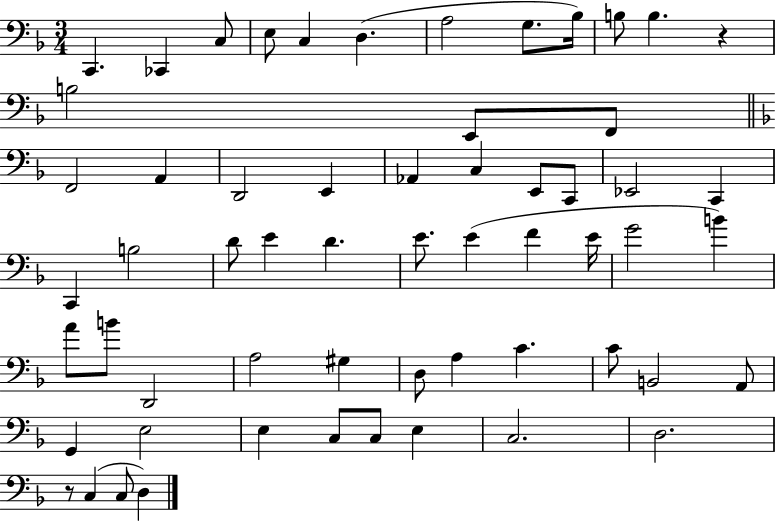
{
  \clef bass
  \numericTimeSignature
  \time 3/4
  \key f \major
  c,4. ces,4 c8 | e8 c4 d4.( | a2 g8. bes16) | b8 b4. r4 | \break b2 e,8 f,8 | \bar "||" \break \key f \major f,2 a,4 | d,2 e,4 | aes,4 c4 e,8 c,8 | ees,2 c,4 | \break c,4 b2 | d'8 e'4 d'4. | e'8. e'4( f'4 e'16 | g'2 b'4) | \break a'8 b'8 d,2 | a2 gis4 | d8 a4 c'4. | c'8 b,2 a,8 | \break g,4 e2 | e4 c8 c8 e4 | c2. | d2. | \break r8 c4( c8 d4) | \bar "|."
}